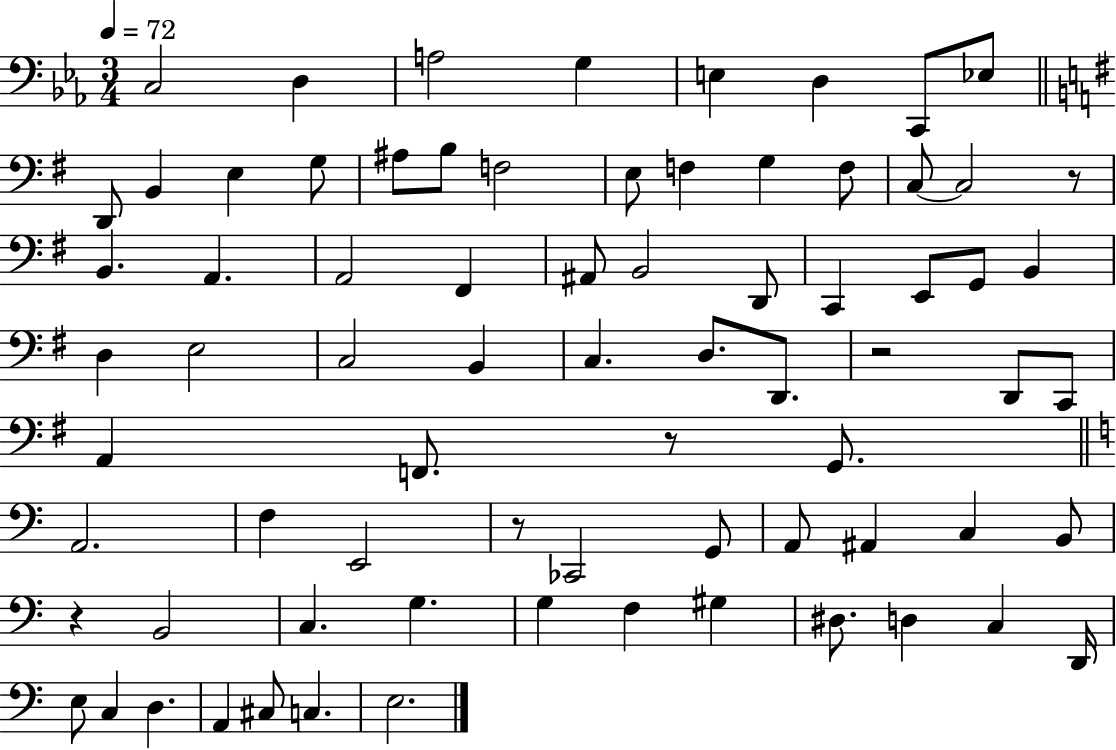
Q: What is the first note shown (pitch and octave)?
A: C3